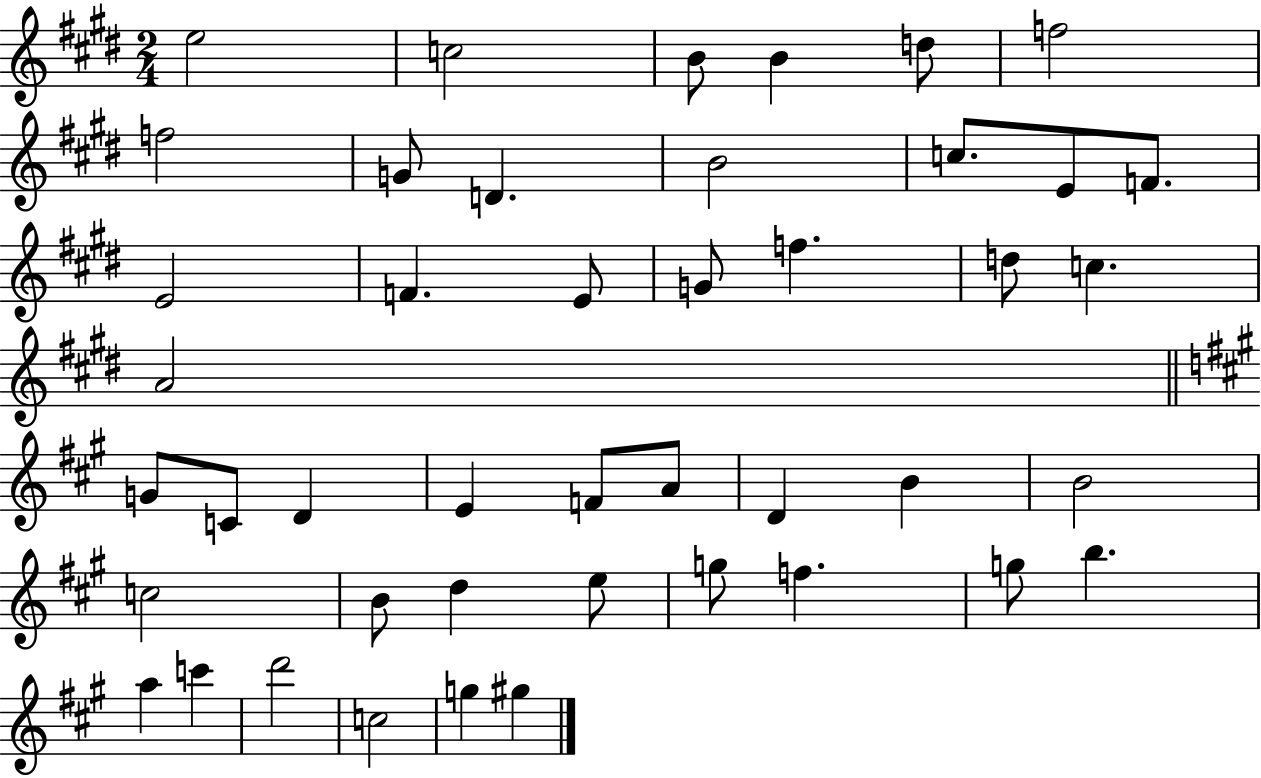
E5/h C5/h B4/e B4/q D5/e F5/h F5/h G4/e D4/q. B4/h C5/e. E4/e F4/e. E4/h F4/q. E4/e G4/e F5/q. D5/e C5/q. A4/h G4/e C4/e D4/q E4/q F4/e A4/e D4/q B4/q B4/h C5/h B4/e D5/q E5/e G5/e F5/q. G5/e B5/q. A5/q C6/q D6/h C5/h G5/q G#5/q